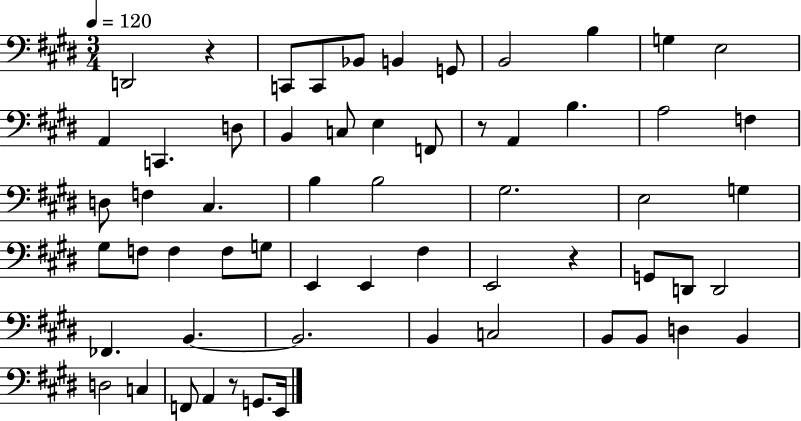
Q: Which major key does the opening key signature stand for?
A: E major